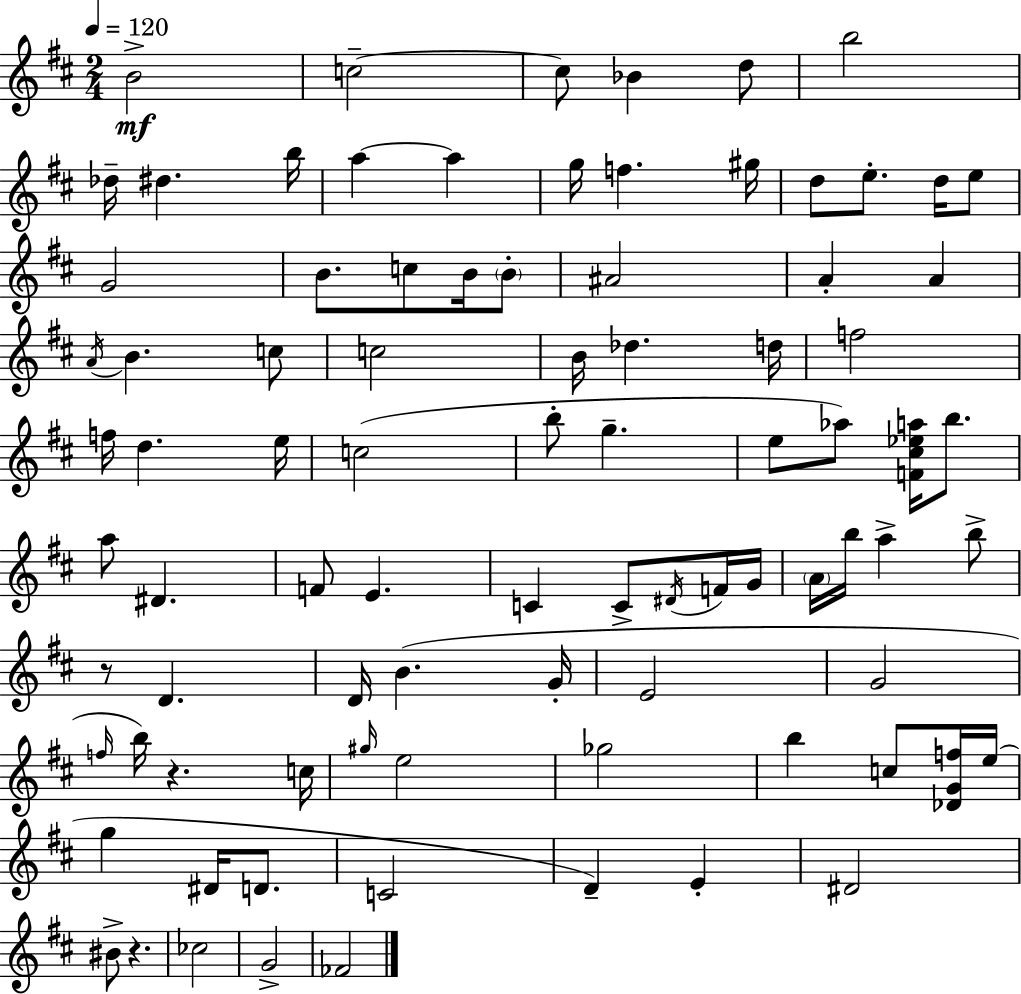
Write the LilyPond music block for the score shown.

{
  \clef treble
  \numericTimeSignature
  \time 2/4
  \key d \major
  \tempo 4 = 120
  b'2->\mf | c''2--~ | c''8 bes'4 d''8 | b''2 | \break des''16-- dis''4. b''16 | a''4~ a''4 | g''16 f''4. gis''16 | d''8 e''8.-. d''16 e''8 | \break g'2 | b'8. c''8 b'16 \parenthesize b'8-. | ais'2 | a'4-. a'4 | \break \acciaccatura { a'16 } b'4. c''8 | c''2 | b'16 des''4. d''16 | f''2 | \break f''16 d''4. e''16 | c''2( | b''8-. g''4.-- | e''8 aes''8) <f' cis'' ees'' a''>16 b''8. | \break a''8 dis'4. | f'8 e'4. | c'4 c'8-> \acciaccatura { dis'16 } f'16 g'16 | \parenthesize a'16 b''16 a''4-> b''8-> | \break r8 d'4. | d'16 b'4.( g'16-. | e'2 | g'2 | \break \grace { f''16 } b''16) r4. c''16 | \grace { gis''16 } e''2 | ges''2 | b''4 c''8 <des' g' f''>16 e''16( | \break g''4 dis'16 d'8. | c'2 | d'4--) e'4-. | dis'2 | \break bis'8-> r4. | ces''2 | g'2-> | fes'2 | \break \bar "|."
}